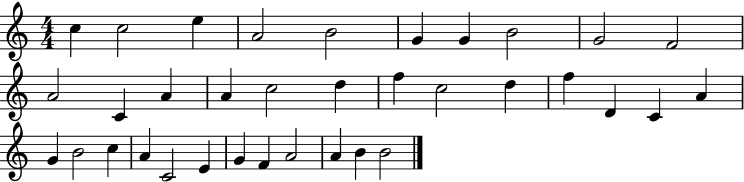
{
  \clef treble
  \numericTimeSignature
  \time 4/4
  \key c \major
  c''4 c''2 e''4 | a'2 b'2 | g'4 g'4 b'2 | g'2 f'2 | \break a'2 c'4 a'4 | a'4 c''2 d''4 | f''4 c''2 d''4 | f''4 d'4 c'4 a'4 | \break g'4 b'2 c''4 | a'4 c'2 e'4 | g'4 f'4 a'2 | a'4 b'4 b'2 | \break \bar "|."
}